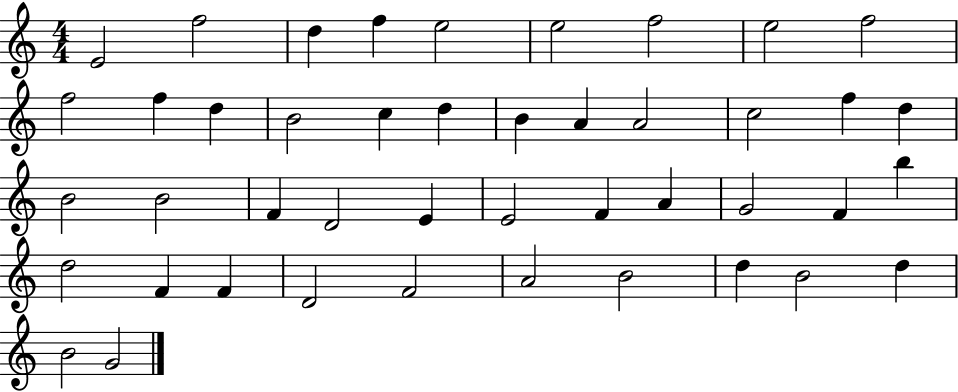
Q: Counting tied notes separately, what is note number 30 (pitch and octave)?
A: G4